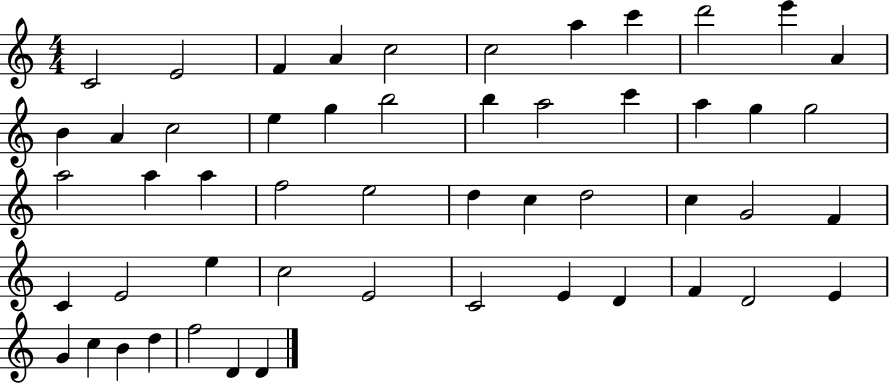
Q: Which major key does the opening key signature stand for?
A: C major